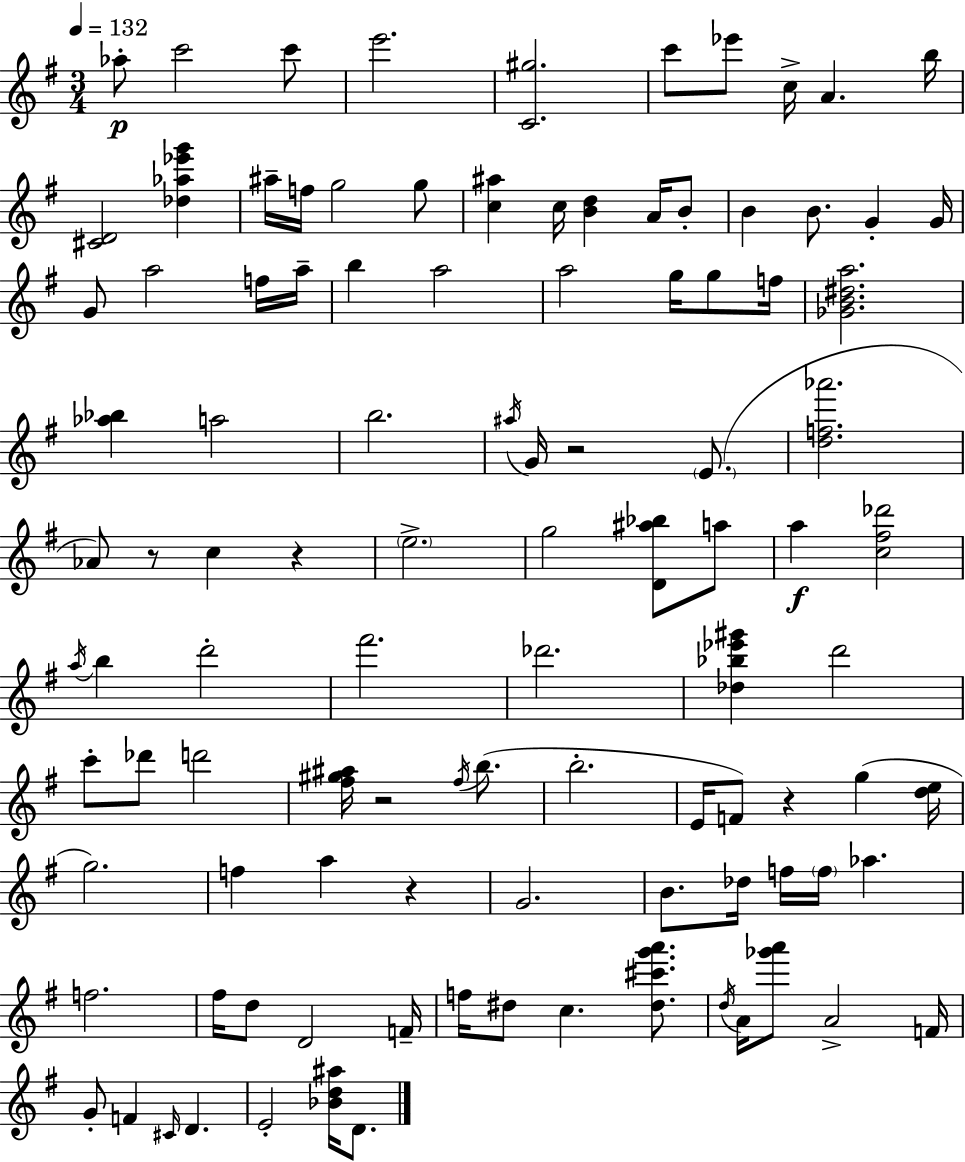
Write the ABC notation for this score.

X:1
T:
M:3/4
L:1/8
Q:1/4=132
K:G
!p!._a c'4 c' | e'6 | [C^g]6 | c' _e' !accent!c/2 A3 b/2 |
[^CD]4 [_d_a_e'g']2 | !tenuto!^a/2 =f/2 g4 g | [c^a]2 c/2 [Bd]2 =A/2 .B | B2 B3/2 .G2 G/2 |
G a4 =f/2 !tenuto!a/2 | b2 a4 | a4 g/2 g =f/2 | [_GB^da]6 |
[_a_b]2 =a4 | b6 | {/^a/2} G/2 z4 (E3/2 | [d=f_a']6 |
_A) z c2 z2 | !accent!e6 | g4 [D^a_b] =a | !f!a2 [cf_d']4 |
{/a/2} b2 .d'4 | f'6 | _d'6 | [_d_b_e'^g']2 =d'4 |
.c' _d' =d'4 | [f^g^a]/2 z4 {/f/2} (b3/2 | .b6 | E/2 =F) z2 (g2 [de]/2 |
g6) | =f2 a2 z2 | G6 | B3/2 _d/2 =f/2 =f/2 _a3 |
=f6 | f/2 d D4 !tenuto!=F/2 | =f/2 ^d c3 [^d^c'g'a']3/2 | {/d/2} A/2 [_g'a'] !accent!A4 =F/2 |
.G =F2 {^C/2} D3 | .E4 [_Bd^a]/2 D3/2 |]